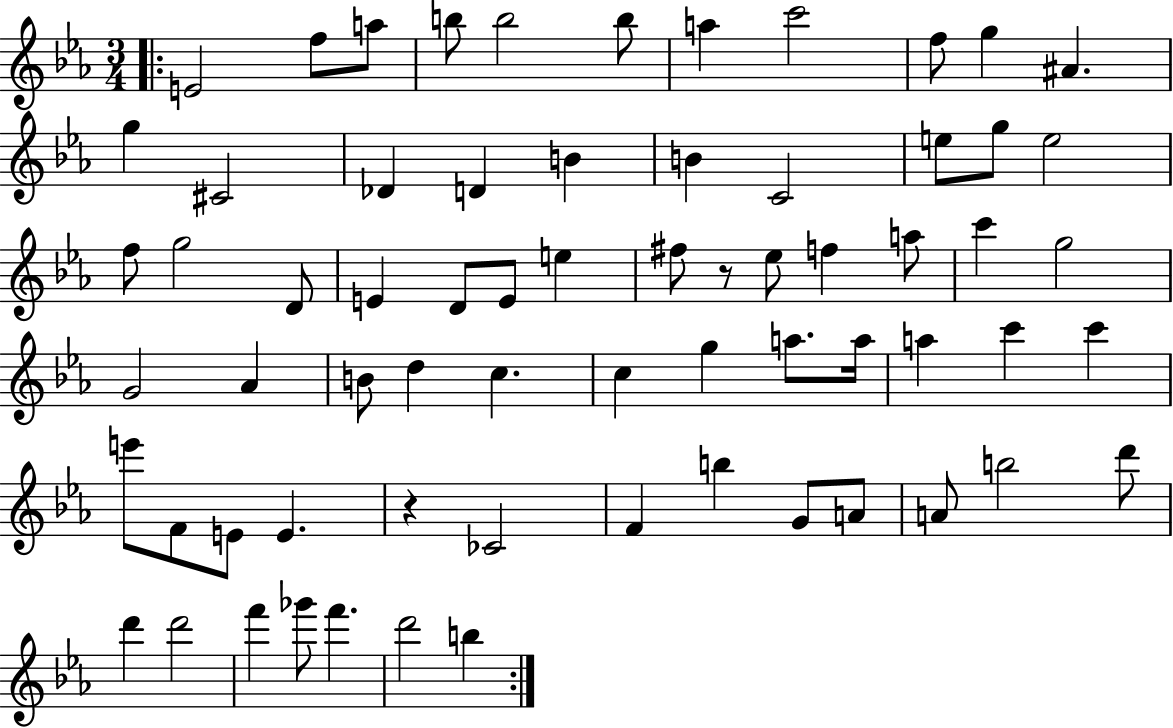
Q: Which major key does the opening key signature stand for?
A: Eb major